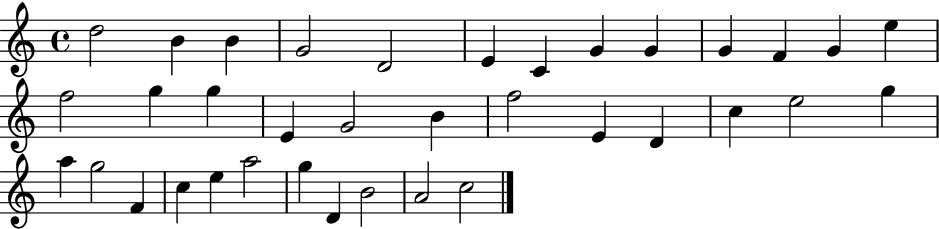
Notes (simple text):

D5/h B4/q B4/q G4/h D4/h E4/q C4/q G4/q G4/q G4/q F4/q G4/q E5/q F5/h G5/q G5/q E4/q G4/h B4/q F5/h E4/q D4/q C5/q E5/h G5/q A5/q G5/h F4/q C5/q E5/q A5/h G5/q D4/q B4/h A4/h C5/h